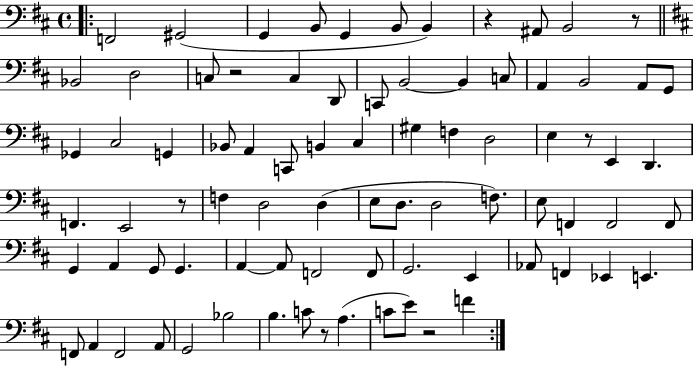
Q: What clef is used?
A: bass